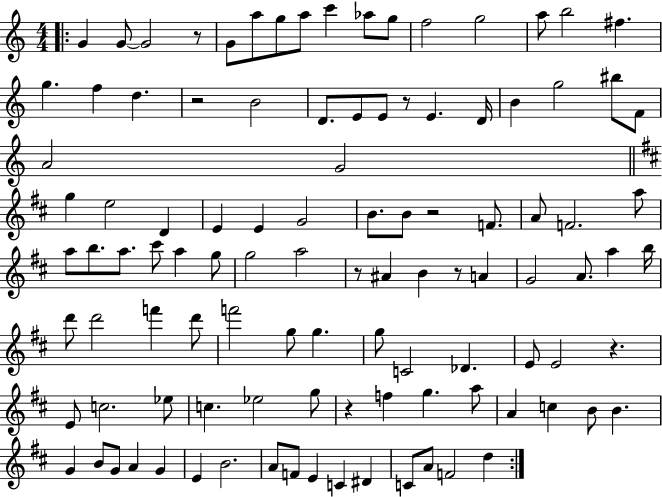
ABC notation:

X:1
T:
M:4/4
L:1/8
K:C
|: G2 G- G4 z | G a g a c'2 _a g | f4 g4 | a b4 ^f3 |
g3 f2 d3 | z4 B4 | D3/2 E E z E3 D/2 | B2 g4 ^b F |
A4 G4 ||
K:D
g2 e4 D2 | E2 E2 G4 | B3/2 B z4 =F3/2 | A =F6 a |
a b3/2 a3/2 c' a2 g | g4 a4 | z ^A2 B2 z =A2 | G4 A3/2 a2 b/2 |
d' d'4 =f'2 d' | =f'4 g g3 | g =C4 _D3 | E E4 z3 |
E =c6 _e | =c3 _e4 g | z2 =f2 g3 a | A2 =c2 B B3 |
G2 B G A2 G2 | E2 B6 | A =F E2 =C2 ^D2 | =C A =F4 d2 :|